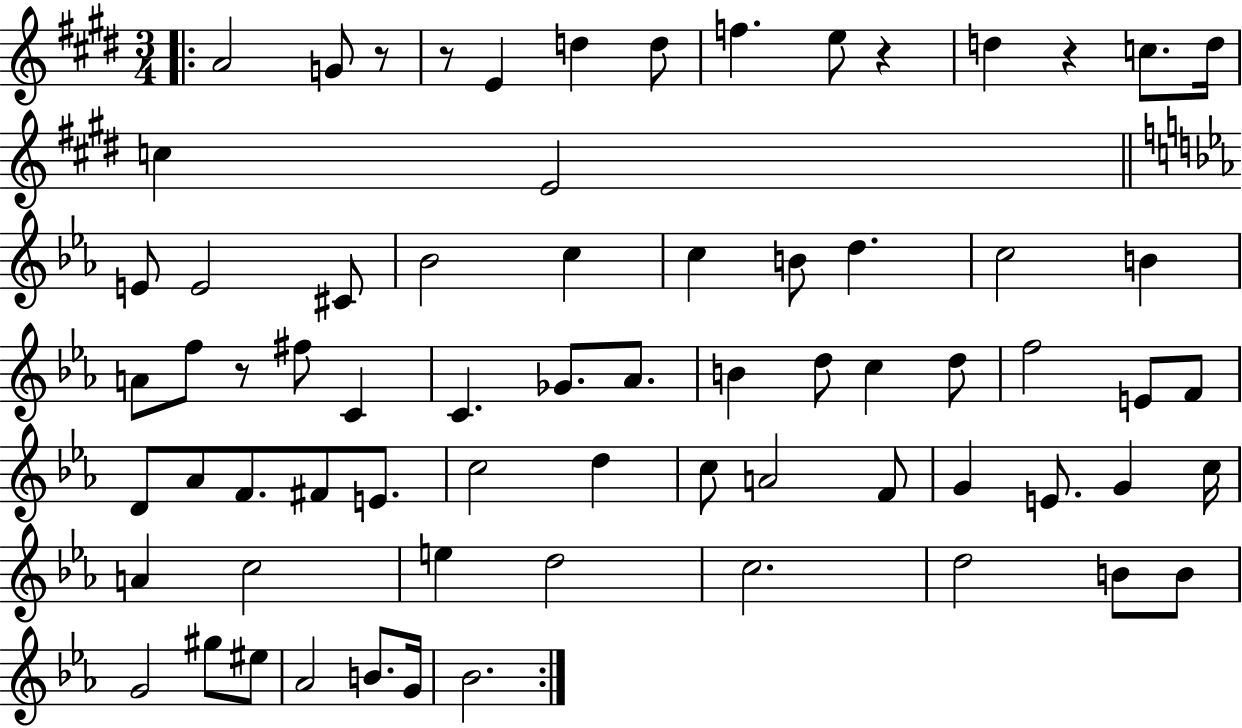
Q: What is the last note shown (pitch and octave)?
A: Bb4